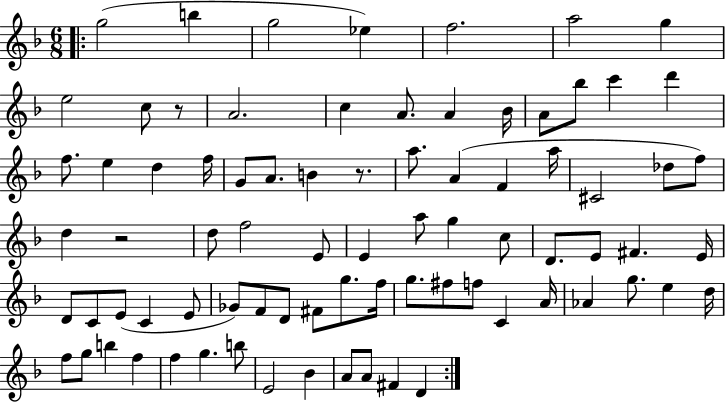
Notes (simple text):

G5/h B5/q G5/h Eb5/q F5/h. A5/h G5/q E5/h C5/e R/e A4/h. C5/q A4/e. A4/q Bb4/s A4/e Bb5/e C6/q D6/q F5/e. E5/q D5/q F5/s G4/e A4/e. B4/q R/e. A5/e. A4/q F4/q A5/s C#4/h Db5/e F5/e D5/q R/h D5/e F5/h E4/e E4/q A5/e G5/q C5/e D4/e. E4/e F#4/q. E4/s D4/e C4/e E4/e C4/q E4/e Gb4/e F4/e D4/e F#4/e G5/e. F5/s G5/e. F#5/e F5/e C4/q A4/s Ab4/q G5/e. E5/q D5/s F5/e G5/e B5/q F5/q F5/q G5/q. B5/e E4/h Bb4/q A4/e A4/e F#4/q D4/q